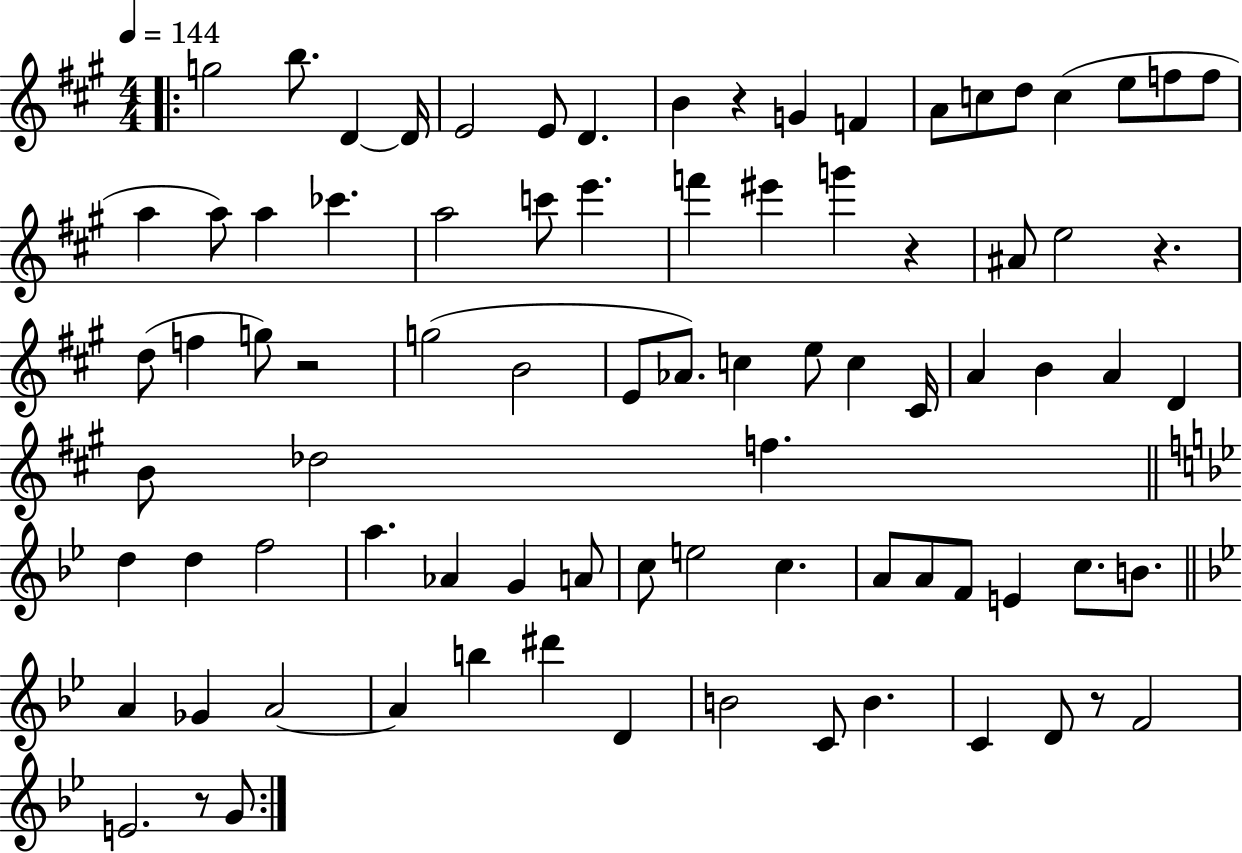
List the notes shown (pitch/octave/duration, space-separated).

G5/h B5/e. D4/q D4/s E4/h E4/e D4/q. B4/q R/q G4/q F4/q A4/e C5/e D5/e C5/q E5/e F5/e F5/e A5/q A5/e A5/q Cb6/q. A5/h C6/e E6/q. F6/q E#6/q G6/q R/q A#4/e E5/h R/q. D5/e F5/q G5/e R/h G5/h B4/h E4/e Ab4/e. C5/q E5/e C5/q C#4/s A4/q B4/q A4/q D4/q B4/e Db5/h F5/q. D5/q D5/q F5/h A5/q. Ab4/q G4/q A4/e C5/e E5/h C5/q. A4/e A4/e F4/e E4/q C5/e. B4/e. A4/q Gb4/q A4/h A4/q B5/q D#6/q D4/q B4/h C4/e B4/q. C4/q D4/e R/e F4/h E4/h. R/e G4/e